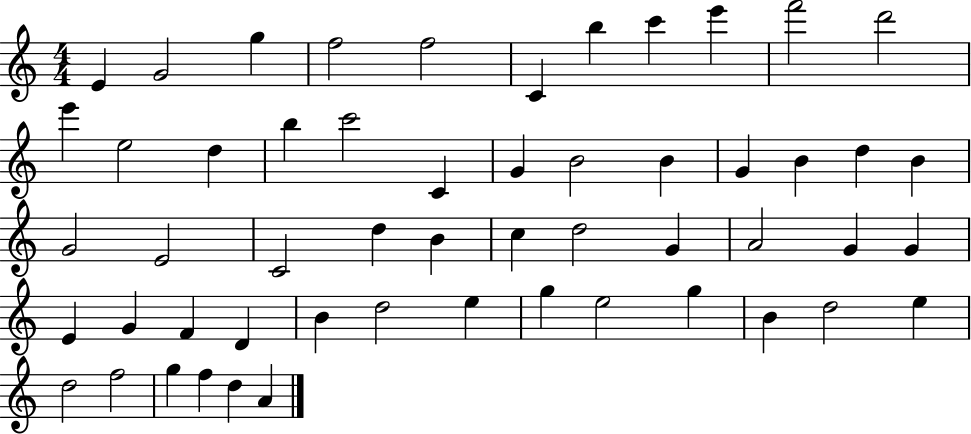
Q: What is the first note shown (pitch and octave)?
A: E4